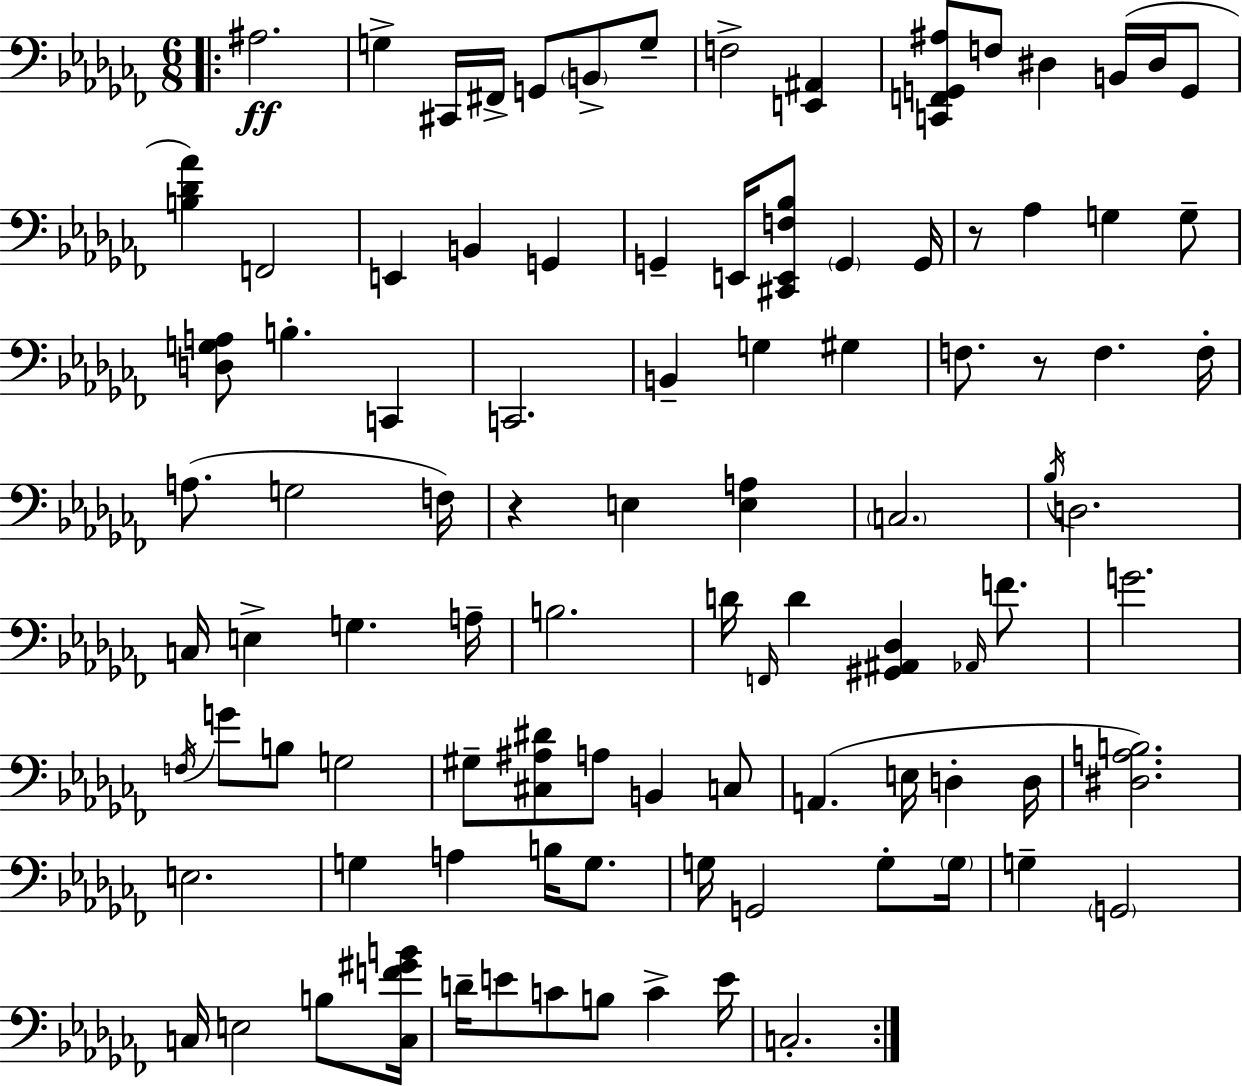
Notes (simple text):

A#3/h. G3/q C#2/s F#2/s G2/e B2/e G3/e F3/h [E2,A#2]/q [C2,F2,G2,A#3]/e F3/e D#3/q B2/s D#3/s G2/e [B3,Db4,Ab4]/q F2/h E2/q B2/q G2/q G2/q E2/s [C#2,E2,F3,Bb3]/e G2/q G2/s R/e Ab3/q G3/q G3/e [D3,G3,A3]/e B3/q. C2/q C2/h. B2/q G3/q G#3/q F3/e. R/e F3/q. F3/s A3/e. G3/h F3/s R/q E3/q [E3,A3]/q C3/h. {Bb3/s} D3/h. C3/s E3/q G3/q. A3/s B3/h. D4/s {F2/s} D4/q [G#2,A#2,Db3]/q {Ab2/s} F4/e. G4/h. {F3/s} G4/e B3/e G3/h G#3/e [C#3,A#3,D#4]/e A3/e B2/q C3/e A2/q. E3/s D3/q D3/s [D#3,A3,B3]/h. E3/h. G3/q A3/q B3/s G3/e. G3/s G2/h G3/e G3/s G3/q G2/h C3/s E3/h B3/e [C3,F4,G#4,B4]/s D4/s E4/e C4/e B3/e C4/q E4/s C3/h.